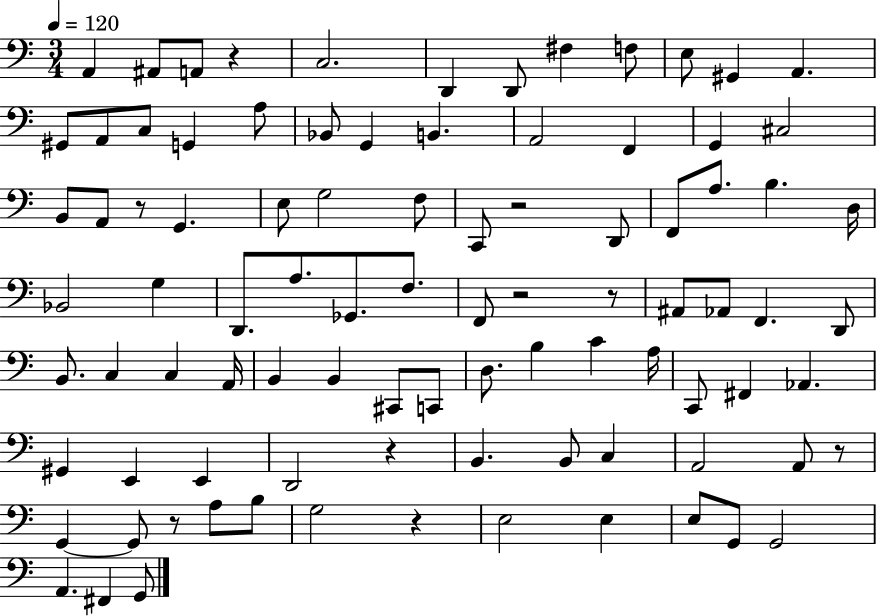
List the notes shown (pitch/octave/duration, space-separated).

A2/q A#2/e A2/e R/q C3/h. D2/q D2/e F#3/q F3/e E3/e G#2/q A2/q. G#2/e A2/e C3/e G2/q A3/e Bb2/e G2/q B2/q. A2/h F2/q G2/q C#3/h B2/e A2/e R/e G2/q. E3/e G3/h F3/e C2/e R/h D2/e F2/e A3/e. B3/q. D3/s Bb2/h G3/q D2/e. A3/e. Gb2/e. F3/e. F2/e R/h R/e A#2/e Ab2/e F2/q. D2/e B2/e. C3/q C3/q A2/s B2/q B2/q C#2/e C2/e D3/e. B3/q C4/q A3/s C2/e F#2/q Ab2/q. G#2/q E2/q E2/q D2/h R/q B2/q. B2/e C3/q A2/h A2/e R/e G2/q G2/e R/e A3/e B3/e G3/h R/q E3/h E3/q E3/e G2/e G2/h A2/q. F#2/q G2/e